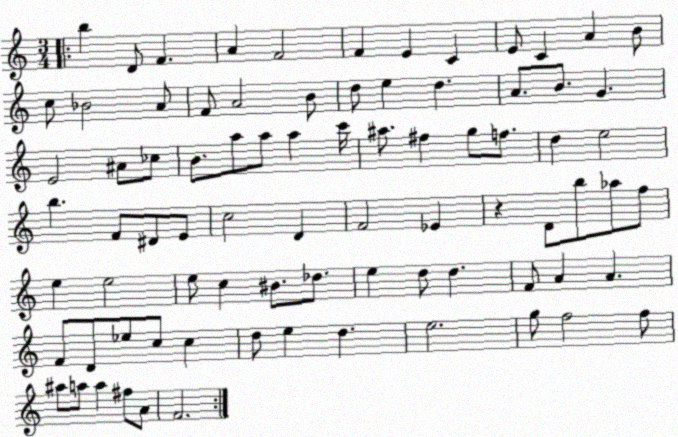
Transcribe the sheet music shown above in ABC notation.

X:1
T:
M:3/4
L:1/8
K:C
|: b2 D F3 | A2 F4 | F2 E2 C2 | E C2 A2 B |
c _B4 A | F A4 B | d e2 d3 | A3/2 B3/2 G3 |
E4 ^A _c | B3/2 a a a2 c'/2 | ^a3/2 ^f2 g =f3/2 | d2 e4 |
b3 F ^D E | c4 D2 | F4 _E2 | z2 D b _a f |
e2 e4 | e c2 ^B3/2 _d3/2 | e2 d d3 | F A2 A3 |
F D _e c c2 | d e2 d3 | e6 | g f4 f |
^a =a =a2 ^f =A | F6 :|